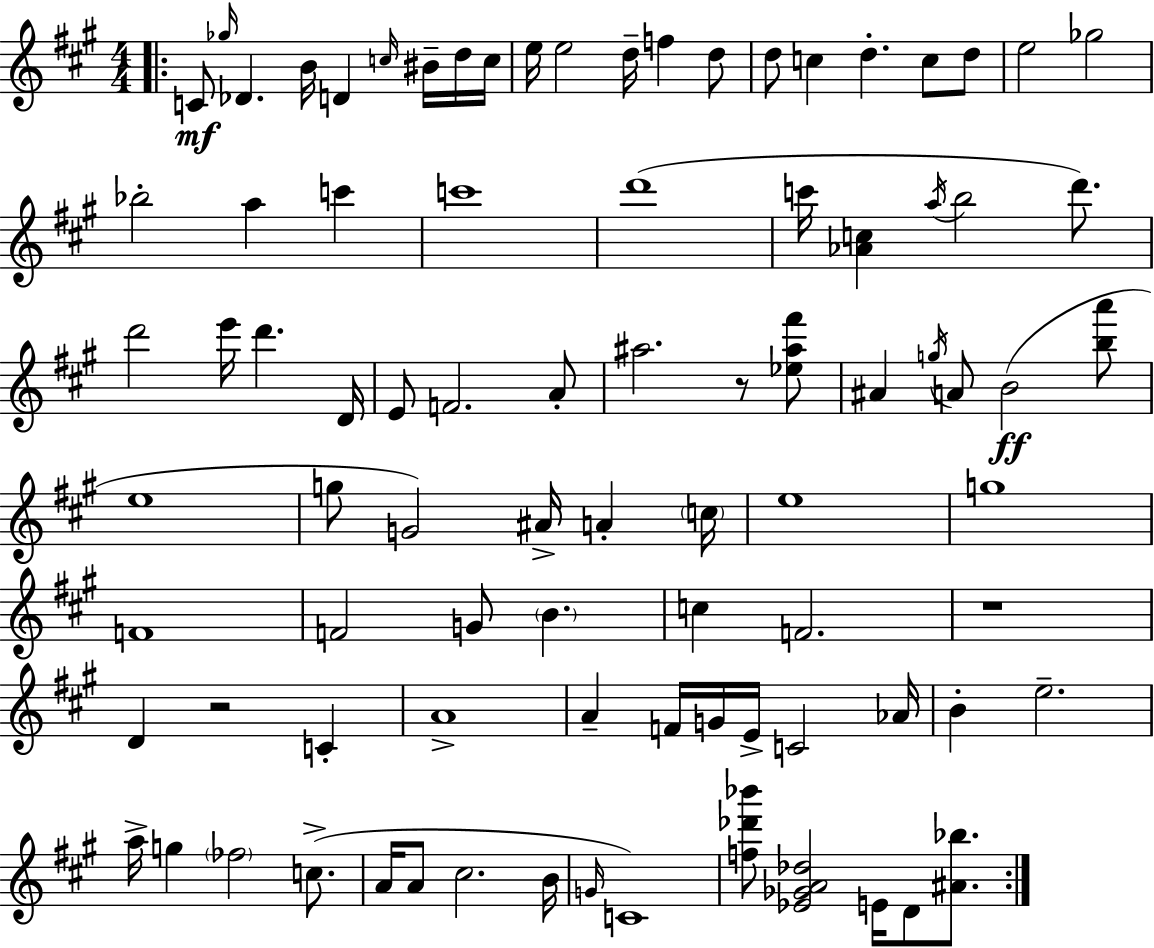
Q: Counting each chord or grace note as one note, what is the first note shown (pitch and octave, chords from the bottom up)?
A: C4